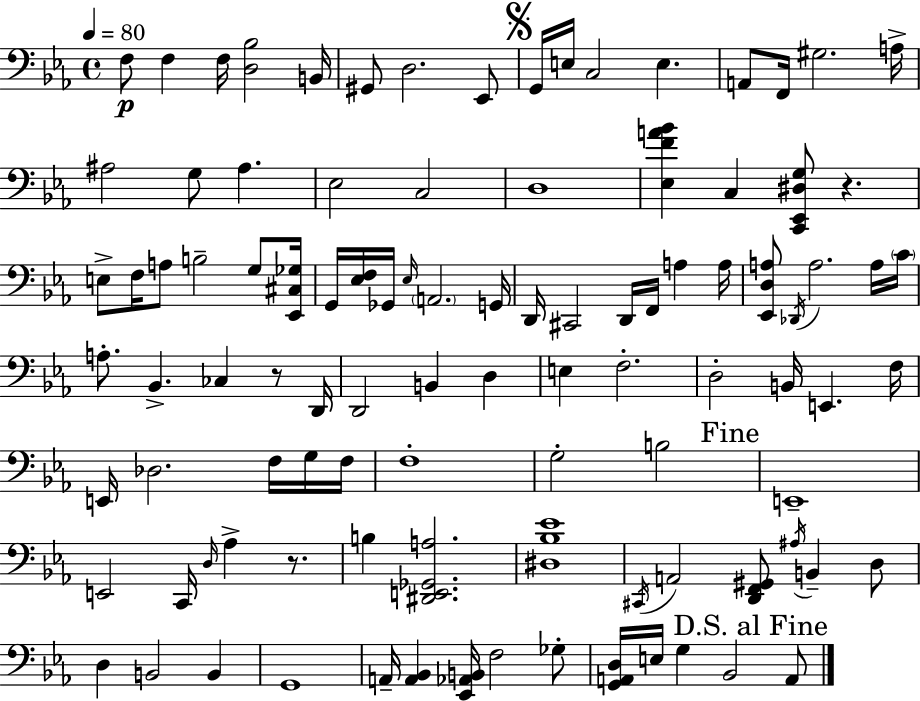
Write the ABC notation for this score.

X:1
T:
M:C
L:1/8
Q:1/4=80
K:Eb clef=bass
!p!F, F,2 F,/2 [D,B,]4 =B,,/2 | ^G,, D,6 E,, !segno!| G,,/2 =E,/2 C,4 =E,3 | =A,, F,,/2 ^G,6 !accent!=A,/2 |
^A,4 G, ^A,3 | E,4 C,4 | D,8 | [E,F=AB]2 C,2 [C,,E,,^D,G,] z3 |
!accent!=E, F,/2 =A, !tenuto!=B,4 G, [_E,,^C,_G,]/2 | G,,/2 [E,F,]/2 _G,,/2 {E,/2} =A,,6 =G,,/2 | D,,/2 ^C,,4 D,,/2 F,,/2 =A,2 =A,/2 | [E,,D,=A,] {/_D,,/2} =A,6 =A,/2 C/2 |
.=A,3/2 !accent!B,,3 _C,2 z D,,/2 | D,,4 =B,,2 D,2 | =E,2 .F,6 | .D,4 =B,,/2 =E,,3 F,/2 |
=E,,/2 _D,6 F,/2 G,/2 F,/2 | .F,8 | .G,4 =B,4 "^Fine"| !tenuto!=E,,8 |
=E,,4 C,,/2 {D,/2} !accent!A,2 z3/2 | =B,2 [^D,,=E,,_G,,=A,]6 | [^D,B,E]8 | {/^C,,/2} =A,,4 [D,,F,,^G,,] {/^A,/2} !tenuto!=B,,2 D, |
D,2 =B,,4 =B,,2 | G,,8 | !tenuto!=A,,/2 [=A,,B,,]2 [E,,_A,,=B,,]/2 F,4 ._G, | [G,,=A,,D,]/2 =E,/2 G,2 B,,4 =A,, "^D.S. al Fine"|]